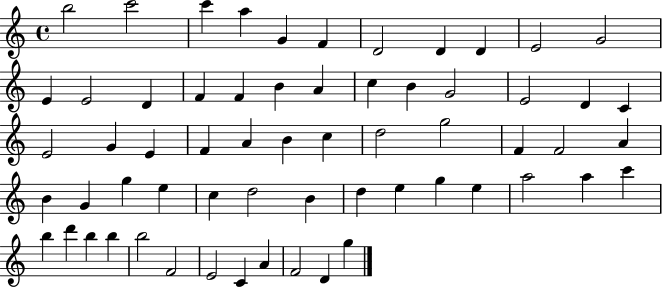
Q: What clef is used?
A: treble